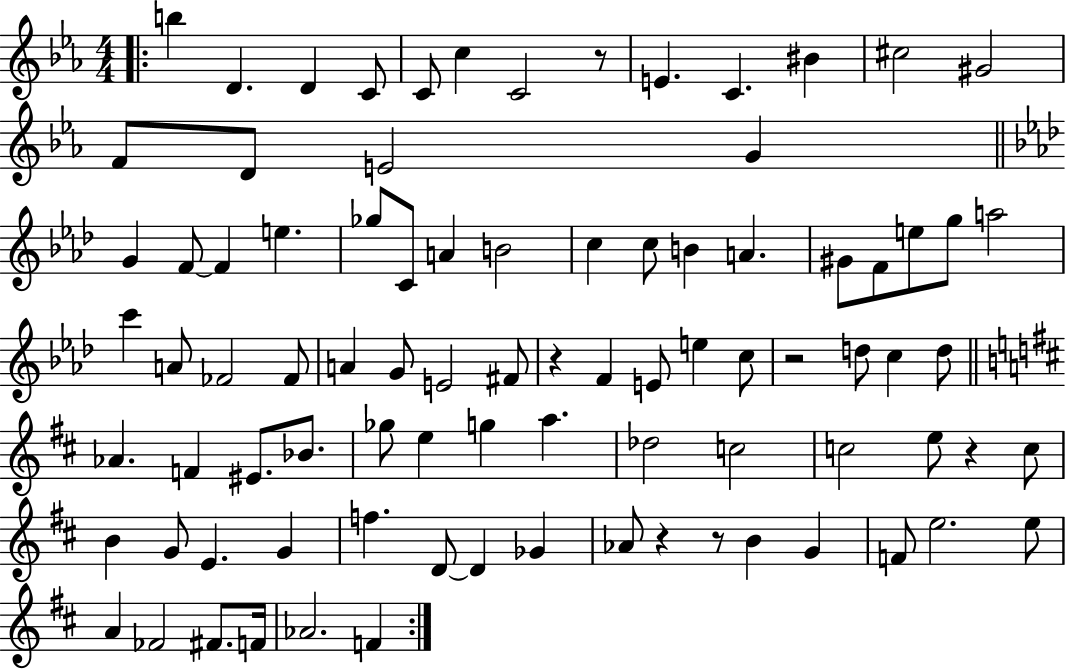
B5/q D4/q. D4/q C4/e C4/e C5/q C4/h R/e E4/q. C4/q. B#4/q C#5/h G#4/h F4/e D4/e E4/h G4/q G4/q F4/e F4/q E5/q. Gb5/e C4/e A4/q B4/h C5/q C5/e B4/q A4/q. G#4/e F4/e E5/e G5/e A5/h C6/q A4/e Fb4/h Fb4/e A4/q G4/e E4/h F#4/e R/q F4/q E4/e E5/q C5/e R/h D5/e C5/q D5/e Ab4/q. F4/q E#4/e. Bb4/e. Gb5/e E5/q G5/q A5/q. Db5/h C5/h C5/h E5/e R/q C5/e B4/q G4/e E4/q. G4/q F5/q. D4/e D4/q Gb4/q Ab4/e R/q R/e B4/q G4/q F4/e E5/h. E5/e A4/q Fb4/h F#4/e. F4/s Ab4/h. F4/q